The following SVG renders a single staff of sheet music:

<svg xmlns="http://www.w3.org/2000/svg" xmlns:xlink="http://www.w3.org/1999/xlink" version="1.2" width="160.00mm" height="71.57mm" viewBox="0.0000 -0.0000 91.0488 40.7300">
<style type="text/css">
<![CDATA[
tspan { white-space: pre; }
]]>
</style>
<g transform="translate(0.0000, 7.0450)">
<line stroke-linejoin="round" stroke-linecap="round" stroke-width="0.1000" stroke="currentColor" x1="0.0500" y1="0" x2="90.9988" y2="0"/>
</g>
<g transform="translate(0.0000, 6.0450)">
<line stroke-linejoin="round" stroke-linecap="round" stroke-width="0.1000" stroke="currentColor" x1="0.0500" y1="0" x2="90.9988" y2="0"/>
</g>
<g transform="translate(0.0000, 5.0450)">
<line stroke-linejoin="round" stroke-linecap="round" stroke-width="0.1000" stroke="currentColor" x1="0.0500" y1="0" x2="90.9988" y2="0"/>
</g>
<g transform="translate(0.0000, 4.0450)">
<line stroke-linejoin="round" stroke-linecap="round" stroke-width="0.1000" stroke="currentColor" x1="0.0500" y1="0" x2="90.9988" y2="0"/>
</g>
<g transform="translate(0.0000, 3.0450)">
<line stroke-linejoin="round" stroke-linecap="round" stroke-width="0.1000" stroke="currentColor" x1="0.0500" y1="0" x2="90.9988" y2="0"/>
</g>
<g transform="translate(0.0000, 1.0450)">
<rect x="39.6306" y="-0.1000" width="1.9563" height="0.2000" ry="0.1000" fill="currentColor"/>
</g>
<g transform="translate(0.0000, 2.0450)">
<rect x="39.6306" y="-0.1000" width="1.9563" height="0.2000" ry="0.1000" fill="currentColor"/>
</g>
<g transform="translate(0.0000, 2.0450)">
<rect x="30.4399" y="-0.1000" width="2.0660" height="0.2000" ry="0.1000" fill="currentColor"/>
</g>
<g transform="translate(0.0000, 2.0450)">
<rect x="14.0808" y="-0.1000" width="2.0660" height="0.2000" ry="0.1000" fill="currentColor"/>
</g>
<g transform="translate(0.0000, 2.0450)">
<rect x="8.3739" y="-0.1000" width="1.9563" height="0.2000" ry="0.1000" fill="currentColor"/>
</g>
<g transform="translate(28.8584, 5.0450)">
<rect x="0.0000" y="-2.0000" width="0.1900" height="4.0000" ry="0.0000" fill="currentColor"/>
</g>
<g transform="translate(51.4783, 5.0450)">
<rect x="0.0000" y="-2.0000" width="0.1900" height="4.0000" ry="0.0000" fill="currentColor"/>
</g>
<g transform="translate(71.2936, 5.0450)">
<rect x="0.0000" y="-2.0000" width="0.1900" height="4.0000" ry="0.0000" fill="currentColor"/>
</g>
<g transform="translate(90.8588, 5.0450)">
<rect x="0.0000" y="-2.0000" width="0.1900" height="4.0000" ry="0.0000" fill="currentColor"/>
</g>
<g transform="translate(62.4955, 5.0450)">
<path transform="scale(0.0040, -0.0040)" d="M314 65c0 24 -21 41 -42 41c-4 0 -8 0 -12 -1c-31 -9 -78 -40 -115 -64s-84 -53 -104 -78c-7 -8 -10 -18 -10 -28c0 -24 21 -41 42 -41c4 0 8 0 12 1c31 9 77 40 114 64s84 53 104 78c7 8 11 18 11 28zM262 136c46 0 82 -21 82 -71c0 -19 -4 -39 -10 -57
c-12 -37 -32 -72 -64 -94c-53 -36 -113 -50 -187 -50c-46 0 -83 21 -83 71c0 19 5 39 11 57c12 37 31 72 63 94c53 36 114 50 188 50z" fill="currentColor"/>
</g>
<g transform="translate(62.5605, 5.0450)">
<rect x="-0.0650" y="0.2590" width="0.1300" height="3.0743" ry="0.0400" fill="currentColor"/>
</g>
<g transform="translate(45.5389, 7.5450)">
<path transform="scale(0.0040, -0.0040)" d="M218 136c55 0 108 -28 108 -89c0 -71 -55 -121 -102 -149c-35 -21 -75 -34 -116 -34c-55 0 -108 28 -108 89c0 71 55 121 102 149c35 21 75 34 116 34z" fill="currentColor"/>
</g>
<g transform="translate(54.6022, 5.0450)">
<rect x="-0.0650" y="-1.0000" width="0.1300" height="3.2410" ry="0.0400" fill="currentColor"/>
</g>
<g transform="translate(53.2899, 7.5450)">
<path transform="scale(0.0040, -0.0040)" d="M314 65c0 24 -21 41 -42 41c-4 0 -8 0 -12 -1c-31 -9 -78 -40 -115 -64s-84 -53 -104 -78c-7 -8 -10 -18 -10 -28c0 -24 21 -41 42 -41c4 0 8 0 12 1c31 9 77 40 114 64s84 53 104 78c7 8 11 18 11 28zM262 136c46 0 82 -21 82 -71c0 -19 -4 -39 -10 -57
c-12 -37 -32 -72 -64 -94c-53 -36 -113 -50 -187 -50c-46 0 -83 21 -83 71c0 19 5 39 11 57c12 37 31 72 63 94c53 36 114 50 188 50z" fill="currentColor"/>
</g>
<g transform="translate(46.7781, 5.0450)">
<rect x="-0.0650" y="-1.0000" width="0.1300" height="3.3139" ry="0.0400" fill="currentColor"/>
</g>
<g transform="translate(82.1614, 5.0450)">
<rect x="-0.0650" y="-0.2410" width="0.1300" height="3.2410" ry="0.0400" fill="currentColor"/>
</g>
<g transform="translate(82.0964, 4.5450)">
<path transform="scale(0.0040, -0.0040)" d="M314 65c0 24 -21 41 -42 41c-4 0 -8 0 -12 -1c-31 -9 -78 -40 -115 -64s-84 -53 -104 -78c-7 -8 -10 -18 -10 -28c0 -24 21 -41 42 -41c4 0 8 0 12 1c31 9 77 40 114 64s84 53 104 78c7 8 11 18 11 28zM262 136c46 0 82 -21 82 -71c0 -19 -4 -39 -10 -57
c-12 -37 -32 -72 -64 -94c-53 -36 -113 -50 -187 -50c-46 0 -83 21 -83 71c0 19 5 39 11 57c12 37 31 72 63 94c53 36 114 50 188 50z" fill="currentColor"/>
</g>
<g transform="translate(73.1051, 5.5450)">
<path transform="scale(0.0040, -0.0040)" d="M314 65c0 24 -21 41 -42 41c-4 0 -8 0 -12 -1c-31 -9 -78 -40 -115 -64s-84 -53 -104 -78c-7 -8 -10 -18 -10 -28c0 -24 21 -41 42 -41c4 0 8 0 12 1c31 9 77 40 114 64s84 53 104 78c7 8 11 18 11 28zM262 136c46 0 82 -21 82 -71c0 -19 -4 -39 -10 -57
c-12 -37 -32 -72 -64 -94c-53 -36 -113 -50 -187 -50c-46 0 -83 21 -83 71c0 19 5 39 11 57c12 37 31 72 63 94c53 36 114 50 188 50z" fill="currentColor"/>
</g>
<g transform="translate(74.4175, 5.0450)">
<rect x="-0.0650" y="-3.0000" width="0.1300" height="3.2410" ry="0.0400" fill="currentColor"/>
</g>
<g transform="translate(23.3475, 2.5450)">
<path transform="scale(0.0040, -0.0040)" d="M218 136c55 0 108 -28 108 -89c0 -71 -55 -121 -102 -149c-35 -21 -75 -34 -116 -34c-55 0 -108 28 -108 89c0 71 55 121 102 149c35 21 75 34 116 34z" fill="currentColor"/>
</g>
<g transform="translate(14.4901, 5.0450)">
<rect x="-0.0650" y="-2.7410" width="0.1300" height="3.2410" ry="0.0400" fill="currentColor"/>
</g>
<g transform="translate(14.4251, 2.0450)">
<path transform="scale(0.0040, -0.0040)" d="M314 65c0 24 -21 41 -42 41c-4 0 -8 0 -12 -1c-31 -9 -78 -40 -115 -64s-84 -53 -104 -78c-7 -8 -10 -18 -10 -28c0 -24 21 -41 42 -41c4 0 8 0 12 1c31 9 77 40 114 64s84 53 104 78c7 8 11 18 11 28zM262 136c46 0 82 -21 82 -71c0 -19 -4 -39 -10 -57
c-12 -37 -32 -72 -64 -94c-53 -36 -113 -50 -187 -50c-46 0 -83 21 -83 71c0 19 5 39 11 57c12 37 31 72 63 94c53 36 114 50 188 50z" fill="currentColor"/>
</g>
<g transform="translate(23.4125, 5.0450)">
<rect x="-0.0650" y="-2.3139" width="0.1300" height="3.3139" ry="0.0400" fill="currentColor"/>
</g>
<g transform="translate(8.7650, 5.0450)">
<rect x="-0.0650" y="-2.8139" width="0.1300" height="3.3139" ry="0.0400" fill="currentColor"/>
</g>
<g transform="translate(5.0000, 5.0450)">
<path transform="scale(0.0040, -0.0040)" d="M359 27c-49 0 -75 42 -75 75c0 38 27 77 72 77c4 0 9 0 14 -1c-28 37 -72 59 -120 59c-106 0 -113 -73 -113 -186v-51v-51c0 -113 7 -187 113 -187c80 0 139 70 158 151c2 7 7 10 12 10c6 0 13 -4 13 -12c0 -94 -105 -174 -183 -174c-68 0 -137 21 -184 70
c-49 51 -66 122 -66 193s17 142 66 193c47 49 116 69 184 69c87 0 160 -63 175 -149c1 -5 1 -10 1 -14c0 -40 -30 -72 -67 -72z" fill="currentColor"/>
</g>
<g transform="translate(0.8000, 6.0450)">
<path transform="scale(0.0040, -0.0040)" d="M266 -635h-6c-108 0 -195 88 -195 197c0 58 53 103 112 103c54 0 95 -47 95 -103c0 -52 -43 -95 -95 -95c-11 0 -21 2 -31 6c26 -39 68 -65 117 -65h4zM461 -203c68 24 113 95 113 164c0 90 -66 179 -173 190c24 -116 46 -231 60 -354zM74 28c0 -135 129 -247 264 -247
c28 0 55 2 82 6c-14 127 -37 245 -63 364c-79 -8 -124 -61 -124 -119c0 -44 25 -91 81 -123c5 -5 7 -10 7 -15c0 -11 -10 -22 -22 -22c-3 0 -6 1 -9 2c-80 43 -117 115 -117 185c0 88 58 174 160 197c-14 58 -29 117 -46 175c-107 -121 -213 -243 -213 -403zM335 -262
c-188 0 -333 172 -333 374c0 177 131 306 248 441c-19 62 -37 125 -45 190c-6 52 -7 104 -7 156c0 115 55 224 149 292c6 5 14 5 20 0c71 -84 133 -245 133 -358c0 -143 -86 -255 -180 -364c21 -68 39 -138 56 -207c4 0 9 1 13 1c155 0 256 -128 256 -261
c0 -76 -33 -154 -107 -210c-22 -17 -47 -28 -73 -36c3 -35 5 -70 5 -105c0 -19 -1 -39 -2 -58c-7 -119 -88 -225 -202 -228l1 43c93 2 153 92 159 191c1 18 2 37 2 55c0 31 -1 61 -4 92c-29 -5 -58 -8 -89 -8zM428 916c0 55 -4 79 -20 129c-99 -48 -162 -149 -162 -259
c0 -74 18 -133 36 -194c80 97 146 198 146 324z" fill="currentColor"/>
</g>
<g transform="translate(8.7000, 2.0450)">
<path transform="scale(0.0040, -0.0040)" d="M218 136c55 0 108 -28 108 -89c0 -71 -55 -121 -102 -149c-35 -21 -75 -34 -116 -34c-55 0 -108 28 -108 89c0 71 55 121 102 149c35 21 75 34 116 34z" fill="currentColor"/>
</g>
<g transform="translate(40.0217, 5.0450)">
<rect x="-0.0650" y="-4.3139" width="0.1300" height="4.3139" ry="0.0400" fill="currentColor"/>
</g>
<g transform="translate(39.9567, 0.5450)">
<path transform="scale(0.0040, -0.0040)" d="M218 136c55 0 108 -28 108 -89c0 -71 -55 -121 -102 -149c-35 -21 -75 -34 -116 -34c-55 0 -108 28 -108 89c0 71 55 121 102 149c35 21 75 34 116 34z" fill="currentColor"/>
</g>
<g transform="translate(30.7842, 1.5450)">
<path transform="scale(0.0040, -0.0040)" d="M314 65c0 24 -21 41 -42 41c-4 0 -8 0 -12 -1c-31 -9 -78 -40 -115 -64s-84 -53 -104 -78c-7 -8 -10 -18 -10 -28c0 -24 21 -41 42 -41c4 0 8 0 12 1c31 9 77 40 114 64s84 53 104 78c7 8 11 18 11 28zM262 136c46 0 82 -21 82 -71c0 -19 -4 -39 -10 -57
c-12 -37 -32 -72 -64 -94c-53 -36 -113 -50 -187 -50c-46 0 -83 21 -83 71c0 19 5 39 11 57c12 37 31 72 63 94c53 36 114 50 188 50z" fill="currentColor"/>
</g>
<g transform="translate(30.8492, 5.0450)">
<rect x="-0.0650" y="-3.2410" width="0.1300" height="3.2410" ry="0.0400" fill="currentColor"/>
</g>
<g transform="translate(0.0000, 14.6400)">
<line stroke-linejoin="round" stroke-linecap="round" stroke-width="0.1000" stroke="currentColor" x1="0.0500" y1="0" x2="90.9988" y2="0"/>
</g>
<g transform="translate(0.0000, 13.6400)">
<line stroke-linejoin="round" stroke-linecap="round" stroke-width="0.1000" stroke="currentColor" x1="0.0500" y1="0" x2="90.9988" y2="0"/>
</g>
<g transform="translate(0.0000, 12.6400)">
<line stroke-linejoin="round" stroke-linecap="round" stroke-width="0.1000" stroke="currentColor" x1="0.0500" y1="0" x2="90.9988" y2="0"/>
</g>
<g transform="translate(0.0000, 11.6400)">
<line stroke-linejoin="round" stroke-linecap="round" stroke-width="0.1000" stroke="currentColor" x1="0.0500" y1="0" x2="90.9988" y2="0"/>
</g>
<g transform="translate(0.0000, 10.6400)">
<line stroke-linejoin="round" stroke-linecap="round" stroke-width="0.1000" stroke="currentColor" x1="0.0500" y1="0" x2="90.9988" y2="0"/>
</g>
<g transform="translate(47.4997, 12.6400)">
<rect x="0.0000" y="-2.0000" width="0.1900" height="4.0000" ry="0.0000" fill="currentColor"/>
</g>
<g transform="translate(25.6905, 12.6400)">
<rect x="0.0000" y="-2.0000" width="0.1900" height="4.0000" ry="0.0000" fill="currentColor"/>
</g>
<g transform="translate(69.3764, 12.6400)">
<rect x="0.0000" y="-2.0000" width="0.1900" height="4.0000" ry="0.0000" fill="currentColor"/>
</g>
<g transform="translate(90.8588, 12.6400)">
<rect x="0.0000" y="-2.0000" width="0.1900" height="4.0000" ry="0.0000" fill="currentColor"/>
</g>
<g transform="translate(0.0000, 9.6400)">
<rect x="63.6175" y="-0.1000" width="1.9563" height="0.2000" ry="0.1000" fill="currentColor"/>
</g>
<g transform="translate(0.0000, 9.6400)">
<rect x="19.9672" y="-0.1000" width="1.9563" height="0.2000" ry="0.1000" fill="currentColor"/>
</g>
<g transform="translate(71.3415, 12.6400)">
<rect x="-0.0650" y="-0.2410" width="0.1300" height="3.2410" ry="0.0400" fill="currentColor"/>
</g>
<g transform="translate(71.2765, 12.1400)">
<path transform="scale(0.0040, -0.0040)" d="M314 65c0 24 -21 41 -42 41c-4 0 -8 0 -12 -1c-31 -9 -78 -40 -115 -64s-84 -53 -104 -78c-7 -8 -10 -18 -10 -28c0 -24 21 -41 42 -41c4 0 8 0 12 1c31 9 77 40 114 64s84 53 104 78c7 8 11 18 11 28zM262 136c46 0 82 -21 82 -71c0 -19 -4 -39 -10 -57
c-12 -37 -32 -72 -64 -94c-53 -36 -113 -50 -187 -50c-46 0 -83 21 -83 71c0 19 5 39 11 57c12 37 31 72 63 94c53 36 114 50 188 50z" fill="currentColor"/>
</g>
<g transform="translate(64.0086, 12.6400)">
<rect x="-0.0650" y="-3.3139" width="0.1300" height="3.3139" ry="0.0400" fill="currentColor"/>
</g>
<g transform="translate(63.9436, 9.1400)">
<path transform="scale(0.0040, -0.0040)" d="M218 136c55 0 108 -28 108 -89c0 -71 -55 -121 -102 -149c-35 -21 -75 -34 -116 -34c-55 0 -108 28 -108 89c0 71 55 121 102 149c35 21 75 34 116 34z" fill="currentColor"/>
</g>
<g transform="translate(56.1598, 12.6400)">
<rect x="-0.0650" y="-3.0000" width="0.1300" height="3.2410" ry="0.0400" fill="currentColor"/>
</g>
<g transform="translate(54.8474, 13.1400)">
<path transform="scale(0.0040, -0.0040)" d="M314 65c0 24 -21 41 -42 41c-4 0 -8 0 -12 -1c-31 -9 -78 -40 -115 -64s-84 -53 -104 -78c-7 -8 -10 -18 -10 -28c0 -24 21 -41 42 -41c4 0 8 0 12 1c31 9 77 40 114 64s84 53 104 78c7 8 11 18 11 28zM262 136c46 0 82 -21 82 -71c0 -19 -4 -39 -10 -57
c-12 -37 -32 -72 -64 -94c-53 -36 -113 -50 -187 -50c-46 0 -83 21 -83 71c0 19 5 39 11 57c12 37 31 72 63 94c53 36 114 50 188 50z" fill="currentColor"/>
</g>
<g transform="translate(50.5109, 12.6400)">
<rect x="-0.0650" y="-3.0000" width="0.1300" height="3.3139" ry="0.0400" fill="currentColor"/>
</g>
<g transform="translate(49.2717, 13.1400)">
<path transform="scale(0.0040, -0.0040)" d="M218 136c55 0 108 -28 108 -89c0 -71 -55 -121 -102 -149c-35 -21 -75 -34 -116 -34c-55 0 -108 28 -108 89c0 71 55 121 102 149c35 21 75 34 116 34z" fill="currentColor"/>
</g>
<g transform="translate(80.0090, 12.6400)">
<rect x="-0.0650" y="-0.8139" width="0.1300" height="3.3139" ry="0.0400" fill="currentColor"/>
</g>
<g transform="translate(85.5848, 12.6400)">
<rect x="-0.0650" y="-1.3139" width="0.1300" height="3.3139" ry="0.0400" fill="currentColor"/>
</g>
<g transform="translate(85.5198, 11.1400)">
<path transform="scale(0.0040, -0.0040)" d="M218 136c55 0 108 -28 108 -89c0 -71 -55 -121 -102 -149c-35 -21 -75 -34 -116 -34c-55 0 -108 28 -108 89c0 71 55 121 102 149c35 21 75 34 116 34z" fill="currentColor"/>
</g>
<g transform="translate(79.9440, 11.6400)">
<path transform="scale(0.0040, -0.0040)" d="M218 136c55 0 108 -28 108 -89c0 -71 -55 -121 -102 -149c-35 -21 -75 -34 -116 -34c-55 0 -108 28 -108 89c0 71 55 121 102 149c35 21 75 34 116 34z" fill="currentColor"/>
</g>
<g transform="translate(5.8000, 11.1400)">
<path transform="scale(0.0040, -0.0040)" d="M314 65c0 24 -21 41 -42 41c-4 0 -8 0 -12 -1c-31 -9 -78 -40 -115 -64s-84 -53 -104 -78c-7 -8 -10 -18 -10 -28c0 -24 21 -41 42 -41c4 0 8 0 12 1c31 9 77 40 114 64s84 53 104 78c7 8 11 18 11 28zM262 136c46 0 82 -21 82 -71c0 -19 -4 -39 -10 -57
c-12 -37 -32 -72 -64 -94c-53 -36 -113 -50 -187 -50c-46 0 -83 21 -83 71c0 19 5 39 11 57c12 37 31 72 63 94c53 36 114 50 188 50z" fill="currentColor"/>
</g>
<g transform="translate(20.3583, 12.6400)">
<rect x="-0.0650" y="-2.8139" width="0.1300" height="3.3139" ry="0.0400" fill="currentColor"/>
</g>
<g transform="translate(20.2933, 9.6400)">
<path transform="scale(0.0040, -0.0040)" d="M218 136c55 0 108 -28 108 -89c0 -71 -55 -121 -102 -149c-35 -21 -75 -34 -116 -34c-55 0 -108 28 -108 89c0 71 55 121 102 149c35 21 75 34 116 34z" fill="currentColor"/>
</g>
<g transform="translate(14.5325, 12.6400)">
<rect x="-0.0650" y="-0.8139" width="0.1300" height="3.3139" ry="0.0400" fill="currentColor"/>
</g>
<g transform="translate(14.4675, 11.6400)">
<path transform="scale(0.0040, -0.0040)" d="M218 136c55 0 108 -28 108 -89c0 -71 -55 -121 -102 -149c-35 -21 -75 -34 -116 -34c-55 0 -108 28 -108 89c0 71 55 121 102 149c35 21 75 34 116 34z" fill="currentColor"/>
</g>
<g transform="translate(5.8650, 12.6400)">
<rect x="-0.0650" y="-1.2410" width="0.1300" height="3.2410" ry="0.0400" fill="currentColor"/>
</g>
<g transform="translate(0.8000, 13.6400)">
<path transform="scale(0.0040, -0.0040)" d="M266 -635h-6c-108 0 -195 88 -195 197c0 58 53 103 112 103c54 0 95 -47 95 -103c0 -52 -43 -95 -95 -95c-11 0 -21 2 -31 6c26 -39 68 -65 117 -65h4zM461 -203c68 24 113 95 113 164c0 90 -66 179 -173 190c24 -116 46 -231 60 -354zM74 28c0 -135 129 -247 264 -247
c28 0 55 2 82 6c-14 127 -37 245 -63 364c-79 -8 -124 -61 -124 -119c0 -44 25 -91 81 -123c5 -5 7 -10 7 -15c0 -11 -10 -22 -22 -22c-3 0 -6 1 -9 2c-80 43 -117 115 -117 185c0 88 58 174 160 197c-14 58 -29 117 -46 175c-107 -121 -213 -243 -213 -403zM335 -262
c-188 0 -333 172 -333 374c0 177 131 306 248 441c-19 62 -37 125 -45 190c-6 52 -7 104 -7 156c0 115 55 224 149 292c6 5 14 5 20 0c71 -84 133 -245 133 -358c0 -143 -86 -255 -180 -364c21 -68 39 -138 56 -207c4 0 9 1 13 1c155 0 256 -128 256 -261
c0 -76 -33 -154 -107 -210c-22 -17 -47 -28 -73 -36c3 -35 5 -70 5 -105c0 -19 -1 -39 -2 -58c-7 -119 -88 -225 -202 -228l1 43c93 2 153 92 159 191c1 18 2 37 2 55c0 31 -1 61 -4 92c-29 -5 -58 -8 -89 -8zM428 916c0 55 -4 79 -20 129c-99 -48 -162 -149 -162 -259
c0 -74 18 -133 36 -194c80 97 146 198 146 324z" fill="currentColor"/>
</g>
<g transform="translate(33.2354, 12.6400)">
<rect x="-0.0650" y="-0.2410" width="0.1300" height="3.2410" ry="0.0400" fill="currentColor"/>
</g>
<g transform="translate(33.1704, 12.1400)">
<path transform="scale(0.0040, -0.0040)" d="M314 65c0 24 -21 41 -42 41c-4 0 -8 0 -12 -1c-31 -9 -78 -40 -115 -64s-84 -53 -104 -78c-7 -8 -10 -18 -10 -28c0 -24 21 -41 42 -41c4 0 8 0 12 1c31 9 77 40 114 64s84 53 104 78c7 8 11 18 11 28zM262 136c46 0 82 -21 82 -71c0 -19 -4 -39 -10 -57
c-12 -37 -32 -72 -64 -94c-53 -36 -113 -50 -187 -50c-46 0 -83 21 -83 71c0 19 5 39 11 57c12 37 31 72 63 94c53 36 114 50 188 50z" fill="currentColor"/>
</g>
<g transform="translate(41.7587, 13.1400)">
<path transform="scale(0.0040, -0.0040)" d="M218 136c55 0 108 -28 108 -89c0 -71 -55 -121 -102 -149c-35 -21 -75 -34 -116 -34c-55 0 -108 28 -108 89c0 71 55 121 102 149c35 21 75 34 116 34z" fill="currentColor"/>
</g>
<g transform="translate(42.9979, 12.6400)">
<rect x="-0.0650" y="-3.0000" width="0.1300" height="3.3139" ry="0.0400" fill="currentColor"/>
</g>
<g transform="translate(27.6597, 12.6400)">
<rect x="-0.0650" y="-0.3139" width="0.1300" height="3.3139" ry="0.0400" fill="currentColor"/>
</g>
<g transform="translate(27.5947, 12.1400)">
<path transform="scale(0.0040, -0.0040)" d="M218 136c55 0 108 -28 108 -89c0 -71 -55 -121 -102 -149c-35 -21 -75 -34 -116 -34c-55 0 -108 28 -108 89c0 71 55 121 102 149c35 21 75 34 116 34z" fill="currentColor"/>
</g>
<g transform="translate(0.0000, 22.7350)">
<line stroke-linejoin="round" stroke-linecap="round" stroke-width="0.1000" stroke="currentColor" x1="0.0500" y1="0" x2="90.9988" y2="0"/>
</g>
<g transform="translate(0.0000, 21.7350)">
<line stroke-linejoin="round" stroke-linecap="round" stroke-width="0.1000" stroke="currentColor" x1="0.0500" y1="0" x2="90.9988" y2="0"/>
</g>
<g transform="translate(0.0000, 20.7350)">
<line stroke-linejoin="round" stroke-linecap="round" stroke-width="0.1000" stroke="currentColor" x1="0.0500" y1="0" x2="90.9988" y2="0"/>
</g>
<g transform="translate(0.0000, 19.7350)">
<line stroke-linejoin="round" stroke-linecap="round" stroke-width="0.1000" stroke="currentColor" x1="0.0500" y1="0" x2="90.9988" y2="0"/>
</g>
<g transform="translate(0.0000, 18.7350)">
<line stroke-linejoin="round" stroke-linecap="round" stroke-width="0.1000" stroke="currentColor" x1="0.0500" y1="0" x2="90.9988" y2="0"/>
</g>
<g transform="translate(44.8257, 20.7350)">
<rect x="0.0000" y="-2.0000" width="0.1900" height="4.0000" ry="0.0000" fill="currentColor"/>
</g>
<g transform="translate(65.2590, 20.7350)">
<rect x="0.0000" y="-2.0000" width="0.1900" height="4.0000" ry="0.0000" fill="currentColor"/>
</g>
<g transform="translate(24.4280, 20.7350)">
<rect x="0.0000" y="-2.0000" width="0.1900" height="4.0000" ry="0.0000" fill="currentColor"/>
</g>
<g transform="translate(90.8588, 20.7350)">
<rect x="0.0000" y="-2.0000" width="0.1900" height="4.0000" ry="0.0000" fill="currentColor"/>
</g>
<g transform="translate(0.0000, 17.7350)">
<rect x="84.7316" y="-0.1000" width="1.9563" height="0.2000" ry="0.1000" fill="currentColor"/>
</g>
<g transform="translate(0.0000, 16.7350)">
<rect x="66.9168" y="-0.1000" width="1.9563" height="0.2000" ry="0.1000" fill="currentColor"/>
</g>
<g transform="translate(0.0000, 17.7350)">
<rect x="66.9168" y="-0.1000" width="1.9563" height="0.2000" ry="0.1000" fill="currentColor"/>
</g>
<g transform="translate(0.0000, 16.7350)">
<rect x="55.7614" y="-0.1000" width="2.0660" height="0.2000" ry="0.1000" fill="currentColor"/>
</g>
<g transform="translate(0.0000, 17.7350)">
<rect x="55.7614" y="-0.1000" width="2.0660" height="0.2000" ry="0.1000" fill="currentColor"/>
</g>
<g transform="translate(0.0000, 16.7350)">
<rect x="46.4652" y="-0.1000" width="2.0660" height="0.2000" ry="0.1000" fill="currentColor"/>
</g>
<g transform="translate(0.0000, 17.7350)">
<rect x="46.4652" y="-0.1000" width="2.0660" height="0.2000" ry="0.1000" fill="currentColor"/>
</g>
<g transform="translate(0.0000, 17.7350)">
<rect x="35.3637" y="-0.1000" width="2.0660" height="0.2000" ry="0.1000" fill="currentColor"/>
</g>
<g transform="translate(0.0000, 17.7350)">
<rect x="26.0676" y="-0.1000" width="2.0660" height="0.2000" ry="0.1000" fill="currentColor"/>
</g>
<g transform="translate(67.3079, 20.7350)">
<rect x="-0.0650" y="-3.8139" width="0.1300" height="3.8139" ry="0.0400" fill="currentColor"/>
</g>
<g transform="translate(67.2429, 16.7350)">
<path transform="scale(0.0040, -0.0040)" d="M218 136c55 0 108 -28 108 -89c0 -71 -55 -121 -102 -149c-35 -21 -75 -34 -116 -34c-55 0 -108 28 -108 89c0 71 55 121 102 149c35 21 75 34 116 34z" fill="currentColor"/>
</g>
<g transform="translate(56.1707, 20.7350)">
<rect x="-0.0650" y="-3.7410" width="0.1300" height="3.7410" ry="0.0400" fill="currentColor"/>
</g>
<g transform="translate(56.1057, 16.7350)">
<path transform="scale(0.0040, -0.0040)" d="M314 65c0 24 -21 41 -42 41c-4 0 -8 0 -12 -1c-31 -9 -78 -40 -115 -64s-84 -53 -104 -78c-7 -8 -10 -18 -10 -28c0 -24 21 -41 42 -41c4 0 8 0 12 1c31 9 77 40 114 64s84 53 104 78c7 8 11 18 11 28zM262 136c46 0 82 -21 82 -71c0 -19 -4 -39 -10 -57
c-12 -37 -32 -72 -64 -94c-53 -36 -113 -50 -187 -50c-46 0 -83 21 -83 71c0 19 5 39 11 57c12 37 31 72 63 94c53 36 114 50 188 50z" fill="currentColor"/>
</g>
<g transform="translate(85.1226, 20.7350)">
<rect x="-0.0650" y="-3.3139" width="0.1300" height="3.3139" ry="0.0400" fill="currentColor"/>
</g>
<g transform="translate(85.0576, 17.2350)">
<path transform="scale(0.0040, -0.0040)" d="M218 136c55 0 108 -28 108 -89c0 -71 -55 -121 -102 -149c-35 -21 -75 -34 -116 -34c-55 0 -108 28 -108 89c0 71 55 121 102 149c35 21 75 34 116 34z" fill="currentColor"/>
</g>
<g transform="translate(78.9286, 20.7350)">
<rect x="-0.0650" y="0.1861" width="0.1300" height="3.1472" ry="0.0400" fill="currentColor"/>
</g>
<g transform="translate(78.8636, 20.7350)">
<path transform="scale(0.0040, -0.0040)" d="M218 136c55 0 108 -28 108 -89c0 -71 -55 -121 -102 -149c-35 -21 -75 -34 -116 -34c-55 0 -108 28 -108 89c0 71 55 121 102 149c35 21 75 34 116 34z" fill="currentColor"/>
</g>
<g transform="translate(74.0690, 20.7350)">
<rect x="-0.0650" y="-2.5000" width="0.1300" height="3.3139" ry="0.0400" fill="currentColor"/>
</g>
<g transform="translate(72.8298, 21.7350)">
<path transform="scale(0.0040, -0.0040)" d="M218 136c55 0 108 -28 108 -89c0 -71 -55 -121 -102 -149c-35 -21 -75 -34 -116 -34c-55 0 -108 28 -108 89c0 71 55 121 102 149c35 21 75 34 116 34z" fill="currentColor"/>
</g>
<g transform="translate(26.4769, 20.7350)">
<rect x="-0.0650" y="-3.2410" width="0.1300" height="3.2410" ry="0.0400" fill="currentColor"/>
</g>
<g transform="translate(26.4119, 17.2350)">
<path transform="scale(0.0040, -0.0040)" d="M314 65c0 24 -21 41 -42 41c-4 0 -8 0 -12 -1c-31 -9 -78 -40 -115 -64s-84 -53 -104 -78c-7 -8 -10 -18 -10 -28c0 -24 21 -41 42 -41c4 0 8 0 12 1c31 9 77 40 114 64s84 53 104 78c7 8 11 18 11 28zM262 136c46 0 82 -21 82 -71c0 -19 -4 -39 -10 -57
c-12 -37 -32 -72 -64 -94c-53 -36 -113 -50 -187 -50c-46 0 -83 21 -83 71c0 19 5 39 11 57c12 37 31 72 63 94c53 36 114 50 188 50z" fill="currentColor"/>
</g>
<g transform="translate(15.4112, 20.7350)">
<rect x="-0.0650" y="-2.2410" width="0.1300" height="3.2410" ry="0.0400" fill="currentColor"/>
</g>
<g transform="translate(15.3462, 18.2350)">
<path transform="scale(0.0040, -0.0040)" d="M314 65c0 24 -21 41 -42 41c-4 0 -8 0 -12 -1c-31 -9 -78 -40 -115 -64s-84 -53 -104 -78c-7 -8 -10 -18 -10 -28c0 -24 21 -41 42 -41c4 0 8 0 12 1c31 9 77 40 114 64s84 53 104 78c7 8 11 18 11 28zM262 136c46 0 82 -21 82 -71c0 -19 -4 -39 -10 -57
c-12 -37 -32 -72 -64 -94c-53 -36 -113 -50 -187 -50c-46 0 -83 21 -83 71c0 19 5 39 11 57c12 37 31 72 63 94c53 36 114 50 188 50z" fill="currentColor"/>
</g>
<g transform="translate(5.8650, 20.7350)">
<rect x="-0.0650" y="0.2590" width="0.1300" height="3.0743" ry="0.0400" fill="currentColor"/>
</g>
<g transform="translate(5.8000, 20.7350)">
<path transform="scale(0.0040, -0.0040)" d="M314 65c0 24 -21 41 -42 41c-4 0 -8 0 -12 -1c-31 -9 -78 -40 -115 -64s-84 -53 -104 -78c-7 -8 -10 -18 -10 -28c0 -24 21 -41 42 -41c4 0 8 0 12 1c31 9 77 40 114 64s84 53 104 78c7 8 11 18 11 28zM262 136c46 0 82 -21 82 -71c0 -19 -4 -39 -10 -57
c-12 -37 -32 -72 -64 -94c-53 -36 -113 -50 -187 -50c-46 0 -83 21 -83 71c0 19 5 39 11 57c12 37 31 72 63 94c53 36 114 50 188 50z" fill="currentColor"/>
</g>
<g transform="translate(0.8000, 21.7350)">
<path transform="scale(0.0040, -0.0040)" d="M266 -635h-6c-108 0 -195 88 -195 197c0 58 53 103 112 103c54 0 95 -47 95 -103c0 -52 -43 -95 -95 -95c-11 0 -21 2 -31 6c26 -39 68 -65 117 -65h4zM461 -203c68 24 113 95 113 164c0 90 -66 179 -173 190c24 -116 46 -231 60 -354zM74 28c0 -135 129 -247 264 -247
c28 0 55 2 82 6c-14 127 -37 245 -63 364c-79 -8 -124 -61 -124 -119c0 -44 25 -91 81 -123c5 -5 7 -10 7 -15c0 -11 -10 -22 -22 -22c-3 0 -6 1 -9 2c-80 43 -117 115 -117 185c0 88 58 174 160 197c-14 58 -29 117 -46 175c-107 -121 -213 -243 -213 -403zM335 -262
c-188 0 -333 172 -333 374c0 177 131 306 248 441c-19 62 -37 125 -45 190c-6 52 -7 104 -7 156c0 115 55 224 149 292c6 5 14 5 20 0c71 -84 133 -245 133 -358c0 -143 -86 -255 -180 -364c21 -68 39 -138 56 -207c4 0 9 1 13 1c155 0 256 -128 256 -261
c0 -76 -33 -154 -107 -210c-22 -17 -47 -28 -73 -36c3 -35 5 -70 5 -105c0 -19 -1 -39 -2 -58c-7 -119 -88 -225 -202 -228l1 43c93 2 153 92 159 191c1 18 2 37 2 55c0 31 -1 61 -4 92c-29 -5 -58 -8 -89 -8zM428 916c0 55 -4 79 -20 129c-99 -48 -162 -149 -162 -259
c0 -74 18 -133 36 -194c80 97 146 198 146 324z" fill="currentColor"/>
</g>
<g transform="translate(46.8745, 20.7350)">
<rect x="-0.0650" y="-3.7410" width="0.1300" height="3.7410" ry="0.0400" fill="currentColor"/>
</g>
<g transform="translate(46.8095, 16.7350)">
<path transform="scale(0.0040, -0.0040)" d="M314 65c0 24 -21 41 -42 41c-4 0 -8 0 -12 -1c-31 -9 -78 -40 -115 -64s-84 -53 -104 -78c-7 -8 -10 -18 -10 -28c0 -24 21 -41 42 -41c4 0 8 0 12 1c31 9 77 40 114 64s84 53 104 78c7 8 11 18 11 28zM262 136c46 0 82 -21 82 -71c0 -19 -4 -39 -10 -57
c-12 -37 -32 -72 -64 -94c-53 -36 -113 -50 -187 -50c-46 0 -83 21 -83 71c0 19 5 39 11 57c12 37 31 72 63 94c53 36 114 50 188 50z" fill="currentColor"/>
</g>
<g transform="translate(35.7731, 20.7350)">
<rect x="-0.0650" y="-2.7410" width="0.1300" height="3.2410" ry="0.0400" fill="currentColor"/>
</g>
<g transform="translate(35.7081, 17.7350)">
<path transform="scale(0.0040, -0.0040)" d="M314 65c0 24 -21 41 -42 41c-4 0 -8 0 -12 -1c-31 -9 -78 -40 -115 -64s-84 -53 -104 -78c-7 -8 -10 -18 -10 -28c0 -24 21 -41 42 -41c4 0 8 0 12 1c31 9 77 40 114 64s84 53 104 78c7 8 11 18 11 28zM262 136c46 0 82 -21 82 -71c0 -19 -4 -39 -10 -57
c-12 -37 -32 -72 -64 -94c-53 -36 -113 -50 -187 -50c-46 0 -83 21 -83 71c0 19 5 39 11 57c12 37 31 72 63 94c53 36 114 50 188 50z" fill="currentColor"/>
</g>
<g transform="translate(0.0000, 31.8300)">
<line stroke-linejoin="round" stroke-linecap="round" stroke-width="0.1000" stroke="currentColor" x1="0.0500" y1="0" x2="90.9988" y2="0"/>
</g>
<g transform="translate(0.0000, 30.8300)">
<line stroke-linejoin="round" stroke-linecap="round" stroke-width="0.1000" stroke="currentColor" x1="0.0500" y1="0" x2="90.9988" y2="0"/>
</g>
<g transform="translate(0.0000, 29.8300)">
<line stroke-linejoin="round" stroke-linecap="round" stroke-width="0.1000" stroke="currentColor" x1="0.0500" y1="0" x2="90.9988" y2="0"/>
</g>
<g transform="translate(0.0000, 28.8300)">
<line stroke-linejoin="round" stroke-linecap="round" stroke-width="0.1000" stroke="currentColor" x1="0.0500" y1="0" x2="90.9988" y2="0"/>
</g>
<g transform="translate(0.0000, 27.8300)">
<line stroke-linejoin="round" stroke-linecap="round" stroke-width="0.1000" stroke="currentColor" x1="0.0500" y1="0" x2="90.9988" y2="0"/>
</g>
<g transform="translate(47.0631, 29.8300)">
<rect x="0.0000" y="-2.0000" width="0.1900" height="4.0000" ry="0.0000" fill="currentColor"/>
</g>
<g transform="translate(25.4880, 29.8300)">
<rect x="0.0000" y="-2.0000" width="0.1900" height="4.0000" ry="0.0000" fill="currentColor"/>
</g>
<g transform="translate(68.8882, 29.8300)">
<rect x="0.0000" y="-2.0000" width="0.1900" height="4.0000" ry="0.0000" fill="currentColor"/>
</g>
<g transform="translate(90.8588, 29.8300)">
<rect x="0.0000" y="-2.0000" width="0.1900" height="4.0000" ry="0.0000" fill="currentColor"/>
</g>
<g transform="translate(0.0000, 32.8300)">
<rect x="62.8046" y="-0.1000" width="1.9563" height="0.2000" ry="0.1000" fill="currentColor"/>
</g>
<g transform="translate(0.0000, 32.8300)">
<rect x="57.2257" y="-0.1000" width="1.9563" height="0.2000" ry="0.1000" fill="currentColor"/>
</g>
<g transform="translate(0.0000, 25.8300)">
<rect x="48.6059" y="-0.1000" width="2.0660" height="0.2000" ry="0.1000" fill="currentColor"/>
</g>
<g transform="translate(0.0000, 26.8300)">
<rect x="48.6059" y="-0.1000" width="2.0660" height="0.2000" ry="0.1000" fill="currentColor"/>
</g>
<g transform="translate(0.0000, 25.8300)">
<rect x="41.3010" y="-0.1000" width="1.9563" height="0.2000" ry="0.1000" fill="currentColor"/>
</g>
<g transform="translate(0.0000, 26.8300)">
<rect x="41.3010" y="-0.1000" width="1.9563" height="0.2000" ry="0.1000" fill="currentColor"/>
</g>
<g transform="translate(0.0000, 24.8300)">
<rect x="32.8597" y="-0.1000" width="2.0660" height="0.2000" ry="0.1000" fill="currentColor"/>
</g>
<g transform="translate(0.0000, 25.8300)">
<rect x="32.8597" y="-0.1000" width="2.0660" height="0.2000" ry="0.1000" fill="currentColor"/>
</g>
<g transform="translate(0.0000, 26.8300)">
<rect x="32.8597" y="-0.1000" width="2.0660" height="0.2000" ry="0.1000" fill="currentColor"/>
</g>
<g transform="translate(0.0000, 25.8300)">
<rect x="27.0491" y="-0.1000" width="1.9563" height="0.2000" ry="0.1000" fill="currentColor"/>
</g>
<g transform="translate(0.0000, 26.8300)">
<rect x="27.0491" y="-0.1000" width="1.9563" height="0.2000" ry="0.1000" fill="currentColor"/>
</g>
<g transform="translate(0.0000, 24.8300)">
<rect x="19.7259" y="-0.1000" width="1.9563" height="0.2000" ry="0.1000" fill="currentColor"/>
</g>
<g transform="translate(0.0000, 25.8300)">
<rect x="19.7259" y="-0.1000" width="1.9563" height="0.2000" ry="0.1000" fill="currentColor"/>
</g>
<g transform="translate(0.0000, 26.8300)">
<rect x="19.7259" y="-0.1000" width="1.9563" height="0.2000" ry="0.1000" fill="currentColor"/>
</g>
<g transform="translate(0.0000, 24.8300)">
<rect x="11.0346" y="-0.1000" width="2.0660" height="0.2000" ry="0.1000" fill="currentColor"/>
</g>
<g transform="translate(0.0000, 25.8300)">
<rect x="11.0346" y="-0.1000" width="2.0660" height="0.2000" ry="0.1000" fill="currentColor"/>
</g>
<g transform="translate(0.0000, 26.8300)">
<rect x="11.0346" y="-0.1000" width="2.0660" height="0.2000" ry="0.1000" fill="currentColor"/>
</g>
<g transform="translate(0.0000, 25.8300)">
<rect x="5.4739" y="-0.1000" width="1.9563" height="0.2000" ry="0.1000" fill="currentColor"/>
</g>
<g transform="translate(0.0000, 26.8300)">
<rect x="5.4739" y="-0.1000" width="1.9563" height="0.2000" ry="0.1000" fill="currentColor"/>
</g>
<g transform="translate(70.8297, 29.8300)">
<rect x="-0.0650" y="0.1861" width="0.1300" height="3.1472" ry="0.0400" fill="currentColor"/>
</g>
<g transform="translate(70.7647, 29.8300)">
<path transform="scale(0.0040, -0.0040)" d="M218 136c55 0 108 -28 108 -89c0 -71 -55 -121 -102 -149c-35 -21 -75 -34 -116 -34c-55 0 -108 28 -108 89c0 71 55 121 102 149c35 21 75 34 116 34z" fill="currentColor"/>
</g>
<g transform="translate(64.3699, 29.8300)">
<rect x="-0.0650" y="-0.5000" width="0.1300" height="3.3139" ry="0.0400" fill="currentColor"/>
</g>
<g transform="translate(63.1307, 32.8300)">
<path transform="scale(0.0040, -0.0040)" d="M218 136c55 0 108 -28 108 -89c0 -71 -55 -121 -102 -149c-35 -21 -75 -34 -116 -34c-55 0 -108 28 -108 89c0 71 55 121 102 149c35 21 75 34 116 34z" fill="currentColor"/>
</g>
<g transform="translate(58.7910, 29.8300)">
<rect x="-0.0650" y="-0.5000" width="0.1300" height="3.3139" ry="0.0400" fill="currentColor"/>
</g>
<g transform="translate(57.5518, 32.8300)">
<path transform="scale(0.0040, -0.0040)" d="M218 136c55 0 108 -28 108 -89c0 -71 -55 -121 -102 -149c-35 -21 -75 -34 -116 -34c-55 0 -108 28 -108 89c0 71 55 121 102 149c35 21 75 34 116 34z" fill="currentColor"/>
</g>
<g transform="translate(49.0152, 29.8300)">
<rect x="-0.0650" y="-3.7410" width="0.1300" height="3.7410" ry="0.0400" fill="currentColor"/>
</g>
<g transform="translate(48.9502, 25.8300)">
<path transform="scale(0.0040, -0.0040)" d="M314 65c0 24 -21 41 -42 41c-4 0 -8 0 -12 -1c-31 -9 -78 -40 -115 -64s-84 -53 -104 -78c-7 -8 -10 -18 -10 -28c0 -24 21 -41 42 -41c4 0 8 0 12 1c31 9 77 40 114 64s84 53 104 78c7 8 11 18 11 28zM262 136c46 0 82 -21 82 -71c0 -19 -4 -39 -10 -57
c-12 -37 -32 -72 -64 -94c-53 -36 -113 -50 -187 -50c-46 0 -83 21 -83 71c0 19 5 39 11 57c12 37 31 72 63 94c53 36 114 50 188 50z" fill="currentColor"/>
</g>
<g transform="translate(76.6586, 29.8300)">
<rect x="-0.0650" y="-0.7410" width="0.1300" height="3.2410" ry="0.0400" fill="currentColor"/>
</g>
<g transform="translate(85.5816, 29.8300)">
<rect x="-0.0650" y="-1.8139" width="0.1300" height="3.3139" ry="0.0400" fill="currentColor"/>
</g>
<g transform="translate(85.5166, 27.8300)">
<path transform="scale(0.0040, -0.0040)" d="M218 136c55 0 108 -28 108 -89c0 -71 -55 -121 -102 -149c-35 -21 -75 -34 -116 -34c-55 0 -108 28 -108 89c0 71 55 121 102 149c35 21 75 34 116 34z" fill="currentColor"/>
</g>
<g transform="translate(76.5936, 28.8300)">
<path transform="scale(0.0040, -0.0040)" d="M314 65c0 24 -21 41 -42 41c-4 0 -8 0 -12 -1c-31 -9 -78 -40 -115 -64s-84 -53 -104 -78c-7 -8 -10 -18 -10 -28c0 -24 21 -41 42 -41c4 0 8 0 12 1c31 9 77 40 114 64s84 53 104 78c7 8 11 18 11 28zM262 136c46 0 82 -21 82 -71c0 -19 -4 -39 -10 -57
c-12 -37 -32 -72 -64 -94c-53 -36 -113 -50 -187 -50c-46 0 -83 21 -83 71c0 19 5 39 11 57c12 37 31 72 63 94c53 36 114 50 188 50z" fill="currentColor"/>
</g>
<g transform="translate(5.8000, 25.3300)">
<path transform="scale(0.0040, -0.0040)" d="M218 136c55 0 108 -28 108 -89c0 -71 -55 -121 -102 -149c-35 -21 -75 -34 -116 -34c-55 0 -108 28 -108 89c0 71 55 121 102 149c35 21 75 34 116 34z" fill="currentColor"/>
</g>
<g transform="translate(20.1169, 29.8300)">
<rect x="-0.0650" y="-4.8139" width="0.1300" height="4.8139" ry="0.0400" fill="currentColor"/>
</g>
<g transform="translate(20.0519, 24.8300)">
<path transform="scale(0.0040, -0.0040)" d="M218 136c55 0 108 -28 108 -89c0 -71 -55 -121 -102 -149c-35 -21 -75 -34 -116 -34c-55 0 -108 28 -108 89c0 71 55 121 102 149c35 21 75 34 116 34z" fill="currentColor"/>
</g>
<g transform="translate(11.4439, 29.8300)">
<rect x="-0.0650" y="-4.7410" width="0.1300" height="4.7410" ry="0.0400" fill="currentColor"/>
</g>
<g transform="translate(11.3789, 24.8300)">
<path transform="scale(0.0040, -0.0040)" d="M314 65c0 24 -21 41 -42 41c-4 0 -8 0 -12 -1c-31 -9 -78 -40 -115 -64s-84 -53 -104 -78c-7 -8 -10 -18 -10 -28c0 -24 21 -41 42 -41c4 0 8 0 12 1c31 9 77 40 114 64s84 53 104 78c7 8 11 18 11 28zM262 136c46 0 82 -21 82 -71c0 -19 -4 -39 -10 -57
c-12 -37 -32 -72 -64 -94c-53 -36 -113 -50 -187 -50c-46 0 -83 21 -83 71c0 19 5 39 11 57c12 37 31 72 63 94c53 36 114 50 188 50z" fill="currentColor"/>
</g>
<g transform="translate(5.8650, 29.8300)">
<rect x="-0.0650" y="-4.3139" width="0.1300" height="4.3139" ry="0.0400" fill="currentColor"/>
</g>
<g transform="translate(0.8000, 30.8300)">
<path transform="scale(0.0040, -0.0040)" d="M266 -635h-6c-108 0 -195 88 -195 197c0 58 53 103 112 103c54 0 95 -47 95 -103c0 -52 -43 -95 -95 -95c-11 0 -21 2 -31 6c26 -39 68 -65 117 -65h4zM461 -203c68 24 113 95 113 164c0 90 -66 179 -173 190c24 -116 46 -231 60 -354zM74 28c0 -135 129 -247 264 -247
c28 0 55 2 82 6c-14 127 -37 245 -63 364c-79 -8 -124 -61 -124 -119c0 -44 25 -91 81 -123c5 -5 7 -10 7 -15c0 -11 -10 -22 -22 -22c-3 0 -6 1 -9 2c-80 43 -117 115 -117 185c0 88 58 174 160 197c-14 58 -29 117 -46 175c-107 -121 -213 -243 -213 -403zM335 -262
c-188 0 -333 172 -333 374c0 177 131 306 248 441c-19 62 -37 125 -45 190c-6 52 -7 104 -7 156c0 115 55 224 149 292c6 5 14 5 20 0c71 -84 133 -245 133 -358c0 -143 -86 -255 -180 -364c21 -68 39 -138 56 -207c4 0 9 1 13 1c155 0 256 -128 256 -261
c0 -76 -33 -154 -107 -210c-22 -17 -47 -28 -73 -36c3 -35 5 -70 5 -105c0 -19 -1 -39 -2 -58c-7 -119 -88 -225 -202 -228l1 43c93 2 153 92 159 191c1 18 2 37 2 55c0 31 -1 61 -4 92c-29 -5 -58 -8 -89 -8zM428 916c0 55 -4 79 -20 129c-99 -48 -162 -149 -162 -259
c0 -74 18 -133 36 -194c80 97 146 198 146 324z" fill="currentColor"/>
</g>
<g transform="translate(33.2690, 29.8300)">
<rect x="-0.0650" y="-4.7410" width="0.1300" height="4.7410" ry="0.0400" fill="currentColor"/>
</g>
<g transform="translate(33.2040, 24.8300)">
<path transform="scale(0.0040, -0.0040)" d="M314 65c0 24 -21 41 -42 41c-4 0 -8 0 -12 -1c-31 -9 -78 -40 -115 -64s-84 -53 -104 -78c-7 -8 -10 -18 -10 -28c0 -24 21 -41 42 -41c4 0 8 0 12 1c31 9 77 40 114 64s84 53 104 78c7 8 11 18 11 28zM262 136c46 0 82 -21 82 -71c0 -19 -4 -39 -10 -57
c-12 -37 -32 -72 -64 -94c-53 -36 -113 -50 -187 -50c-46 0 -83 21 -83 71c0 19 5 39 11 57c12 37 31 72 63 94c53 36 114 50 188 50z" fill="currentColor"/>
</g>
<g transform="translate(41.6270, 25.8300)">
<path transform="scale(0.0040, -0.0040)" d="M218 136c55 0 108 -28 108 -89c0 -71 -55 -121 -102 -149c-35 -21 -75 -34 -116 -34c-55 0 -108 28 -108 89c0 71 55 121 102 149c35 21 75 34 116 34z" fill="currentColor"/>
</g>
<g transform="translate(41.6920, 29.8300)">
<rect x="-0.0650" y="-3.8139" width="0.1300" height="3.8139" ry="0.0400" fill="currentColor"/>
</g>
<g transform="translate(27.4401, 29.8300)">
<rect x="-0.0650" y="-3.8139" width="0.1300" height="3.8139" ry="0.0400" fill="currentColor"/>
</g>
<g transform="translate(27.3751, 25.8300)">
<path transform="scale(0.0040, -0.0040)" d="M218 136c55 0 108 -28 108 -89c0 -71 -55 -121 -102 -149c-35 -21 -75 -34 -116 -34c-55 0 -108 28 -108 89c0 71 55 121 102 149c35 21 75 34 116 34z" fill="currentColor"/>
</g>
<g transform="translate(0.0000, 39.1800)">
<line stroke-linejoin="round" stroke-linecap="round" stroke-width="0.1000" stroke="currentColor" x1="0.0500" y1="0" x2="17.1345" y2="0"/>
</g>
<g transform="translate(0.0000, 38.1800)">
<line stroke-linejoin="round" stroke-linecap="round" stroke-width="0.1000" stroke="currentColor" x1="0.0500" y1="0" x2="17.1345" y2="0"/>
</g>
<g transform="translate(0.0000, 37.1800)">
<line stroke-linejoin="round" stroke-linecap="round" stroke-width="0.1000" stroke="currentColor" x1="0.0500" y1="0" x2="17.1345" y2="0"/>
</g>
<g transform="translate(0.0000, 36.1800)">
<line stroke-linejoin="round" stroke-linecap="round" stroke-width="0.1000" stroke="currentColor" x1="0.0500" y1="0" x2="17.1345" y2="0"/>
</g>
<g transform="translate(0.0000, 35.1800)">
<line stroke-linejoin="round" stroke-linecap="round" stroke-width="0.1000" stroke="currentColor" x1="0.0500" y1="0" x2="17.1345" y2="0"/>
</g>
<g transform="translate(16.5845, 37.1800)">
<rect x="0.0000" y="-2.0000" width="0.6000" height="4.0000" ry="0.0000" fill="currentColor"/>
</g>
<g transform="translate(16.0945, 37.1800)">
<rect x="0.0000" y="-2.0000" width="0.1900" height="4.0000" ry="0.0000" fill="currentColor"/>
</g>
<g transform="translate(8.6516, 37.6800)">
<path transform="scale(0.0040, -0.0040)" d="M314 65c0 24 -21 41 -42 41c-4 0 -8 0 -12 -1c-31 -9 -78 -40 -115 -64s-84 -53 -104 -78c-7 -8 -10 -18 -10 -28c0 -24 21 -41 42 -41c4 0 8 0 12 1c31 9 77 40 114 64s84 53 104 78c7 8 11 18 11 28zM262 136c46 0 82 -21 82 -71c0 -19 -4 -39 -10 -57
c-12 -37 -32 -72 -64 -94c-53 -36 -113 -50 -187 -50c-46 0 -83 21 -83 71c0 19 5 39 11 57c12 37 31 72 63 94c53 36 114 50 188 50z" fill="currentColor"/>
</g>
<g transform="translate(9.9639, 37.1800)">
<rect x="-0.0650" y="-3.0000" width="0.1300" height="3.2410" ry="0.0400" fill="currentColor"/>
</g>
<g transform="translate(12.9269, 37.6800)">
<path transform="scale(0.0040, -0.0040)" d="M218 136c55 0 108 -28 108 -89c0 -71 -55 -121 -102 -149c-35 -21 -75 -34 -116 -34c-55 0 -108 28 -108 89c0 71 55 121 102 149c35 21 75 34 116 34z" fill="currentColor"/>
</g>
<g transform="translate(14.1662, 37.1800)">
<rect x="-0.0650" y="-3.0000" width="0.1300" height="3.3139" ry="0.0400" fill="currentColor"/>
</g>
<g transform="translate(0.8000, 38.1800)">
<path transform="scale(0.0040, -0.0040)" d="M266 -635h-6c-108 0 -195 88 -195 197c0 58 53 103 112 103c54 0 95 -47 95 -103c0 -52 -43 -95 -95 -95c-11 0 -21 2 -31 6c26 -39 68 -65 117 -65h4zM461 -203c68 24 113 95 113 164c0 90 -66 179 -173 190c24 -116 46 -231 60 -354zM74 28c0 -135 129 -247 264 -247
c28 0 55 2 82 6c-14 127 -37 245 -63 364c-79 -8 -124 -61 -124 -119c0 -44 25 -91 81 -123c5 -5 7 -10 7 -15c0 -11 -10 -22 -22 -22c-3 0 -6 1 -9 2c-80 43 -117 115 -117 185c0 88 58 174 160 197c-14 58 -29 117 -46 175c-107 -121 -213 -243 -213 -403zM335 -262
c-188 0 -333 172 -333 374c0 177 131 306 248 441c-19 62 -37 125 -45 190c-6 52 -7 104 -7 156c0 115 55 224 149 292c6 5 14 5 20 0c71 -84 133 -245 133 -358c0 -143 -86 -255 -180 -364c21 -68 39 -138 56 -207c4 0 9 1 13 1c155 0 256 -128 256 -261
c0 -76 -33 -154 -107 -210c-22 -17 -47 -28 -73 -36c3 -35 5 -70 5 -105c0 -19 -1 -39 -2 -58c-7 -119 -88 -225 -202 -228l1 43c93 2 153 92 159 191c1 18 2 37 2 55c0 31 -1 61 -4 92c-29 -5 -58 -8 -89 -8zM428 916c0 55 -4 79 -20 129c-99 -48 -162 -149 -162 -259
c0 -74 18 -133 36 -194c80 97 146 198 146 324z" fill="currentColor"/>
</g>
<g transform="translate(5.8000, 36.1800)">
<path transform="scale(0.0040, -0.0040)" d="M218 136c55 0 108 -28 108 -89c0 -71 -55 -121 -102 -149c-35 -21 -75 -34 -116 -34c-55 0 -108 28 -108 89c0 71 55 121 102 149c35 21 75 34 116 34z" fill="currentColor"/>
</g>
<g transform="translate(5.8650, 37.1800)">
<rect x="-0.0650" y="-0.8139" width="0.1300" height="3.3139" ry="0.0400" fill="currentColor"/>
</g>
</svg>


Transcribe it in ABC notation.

X:1
T:
M:C
L:1/8
K:C
a2 a4 g2 | b4 d'2 D2 | D4 B4 | A4 c4 |
e4 d2 a2 | c2 c4 A2 | A2 A4 b2 | c4 d2 e2 |
B4 g4 | b4 a4 | c'4 c'4 | c'2 G2 B2 b2 |
d'2 e'4 e'2 | c'2 e'4 c'2 | c'4 C2 C2 | B2 d4 f2 |
d2 A4 A2 |]